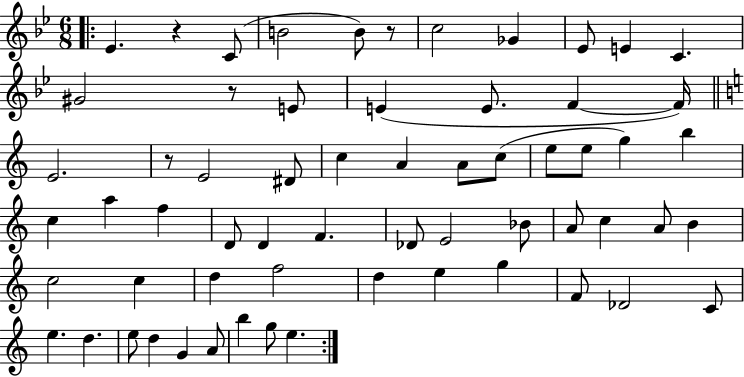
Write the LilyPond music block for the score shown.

{
  \clef treble
  \numericTimeSignature
  \time 6/8
  \key bes \major
  \repeat volta 2 { \bar ".|:" ees'4. r4 c'8( | b'2 b'8) r8 | c''2 ges'4 | ees'8 e'4 c'4. | \break gis'2 r8 e'8 | e'4( e'8. f'4~ f'16) | \bar "||" \break \key a \minor e'2. | r8 e'2 dis'8 | c''4 a'4 a'8 c''8( | e''8 e''8 g''4) b''4 | \break c''4 a''4 f''4 | d'8 d'4 f'4. | des'8 e'2 bes'8 | a'8 c''4 a'8 b'4 | \break c''2 c''4 | d''4 f''2 | d''4 e''4 g''4 | f'8 des'2 c'8 | \break e''4. d''4. | e''8 d''4 g'4 a'8 | b''4 g''8 e''4. | }
}